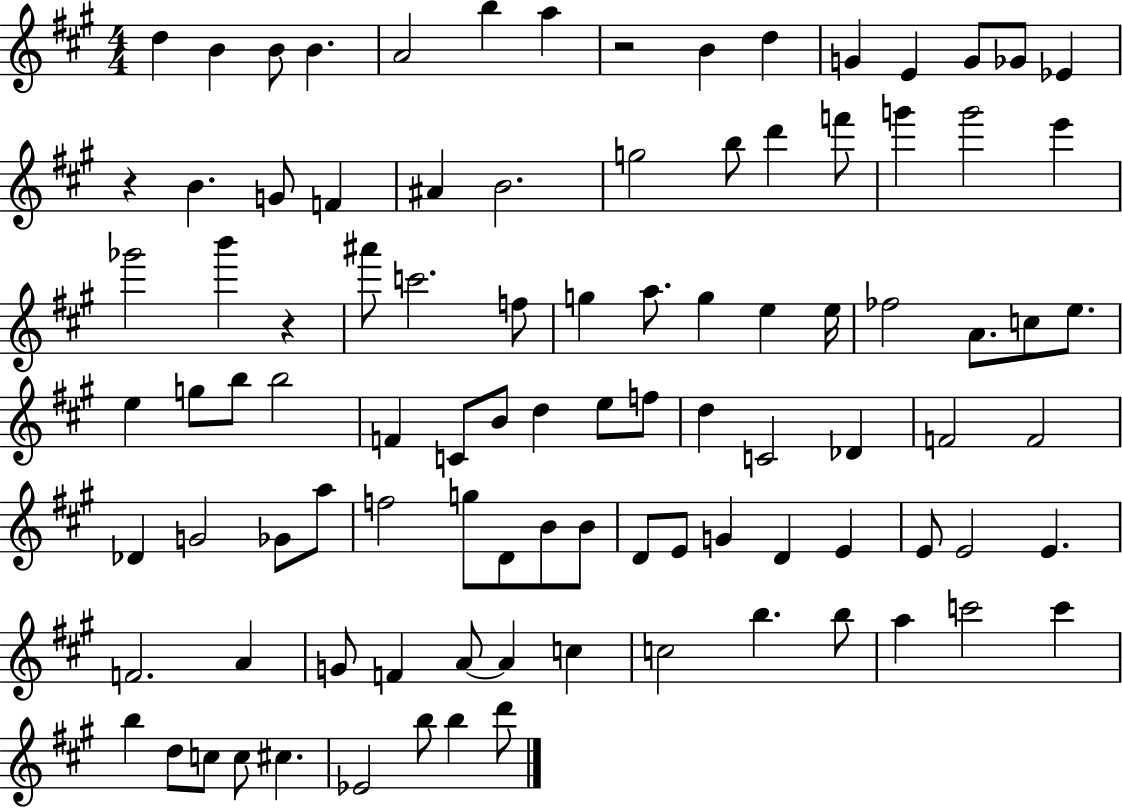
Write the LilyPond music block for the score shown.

{
  \clef treble
  \numericTimeSignature
  \time 4/4
  \key a \major
  d''4 b'4 b'8 b'4. | a'2 b''4 a''4 | r2 b'4 d''4 | g'4 e'4 g'8 ges'8 ees'4 | \break r4 b'4. g'8 f'4 | ais'4 b'2. | g''2 b''8 d'''4 f'''8 | g'''4 g'''2 e'''4 | \break ges'''2 b'''4 r4 | ais'''8 c'''2. f''8 | g''4 a''8. g''4 e''4 e''16 | fes''2 a'8. c''8 e''8. | \break e''4 g''8 b''8 b''2 | f'4 c'8 b'8 d''4 e''8 f''8 | d''4 c'2 des'4 | f'2 f'2 | \break des'4 g'2 ges'8 a''8 | f''2 g''8 d'8 b'8 b'8 | d'8 e'8 g'4 d'4 e'4 | e'8 e'2 e'4. | \break f'2. a'4 | g'8 f'4 a'8~ a'4 c''4 | c''2 b''4. b''8 | a''4 c'''2 c'''4 | \break b''4 d''8 c''8 c''8 cis''4. | ees'2 b''8 b''4 d'''8 | \bar "|."
}